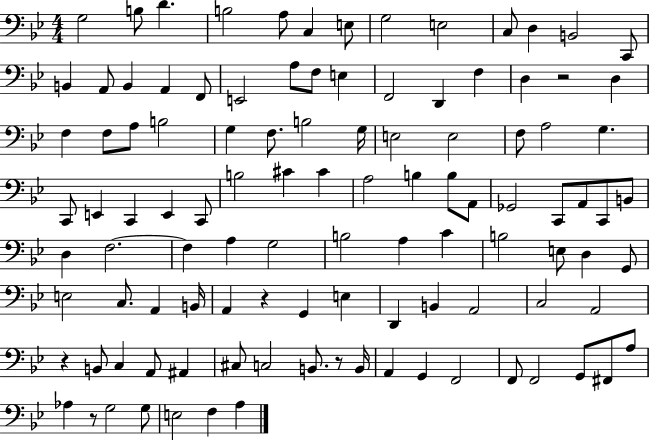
G3/h B3/e D4/q. B3/h A3/e C3/q E3/e G3/h E3/h C3/e D3/q B2/h C2/e B2/q A2/e B2/q A2/q F2/e E2/h A3/e F3/e E3/q F2/h D2/q F3/q D3/q R/h D3/q F3/q F3/e A3/e B3/h G3/q F3/e. B3/h G3/s E3/h E3/h F3/e A3/h G3/q. C2/e E2/q C2/q E2/q C2/e B3/h C#4/q C#4/q A3/h B3/q B3/e A2/e Gb2/h C2/e A2/e C2/e B2/e D3/q F3/h. F3/q A3/q G3/h B3/h A3/q C4/q B3/h E3/e D3/q G2/e E3/h C3/e. A2/q B2/s A2/q R/q G2/q E3/q D2/q B2/q A2/h C3/h A2/h R/q B2/e C3/q A2/e A#2/q C#3/e C3/h B2/e. R/e B2/s A2/q G2/q F2/h F2/e F2/h G2/e F#2/e A3/e Ab3/q R/e G3/h G3/e E3/h F3/q A3/q